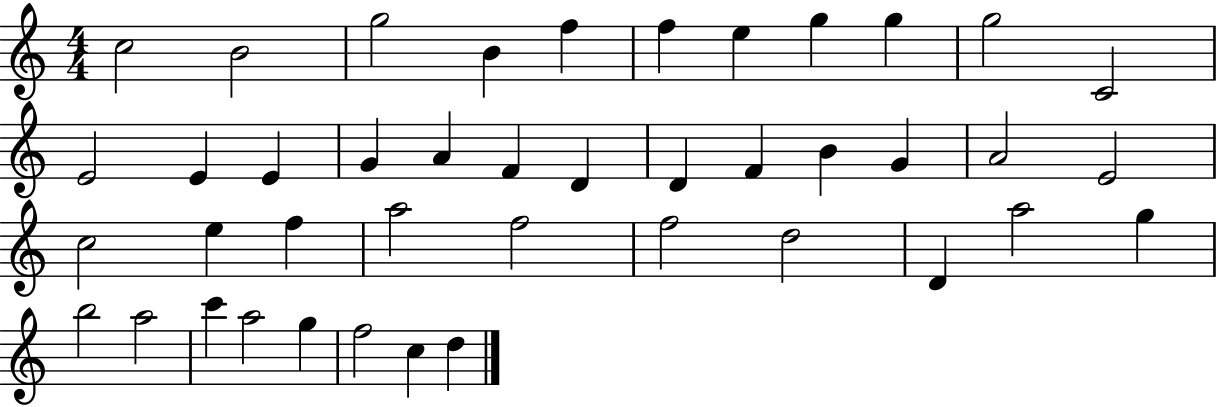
{
  \clef treble
  \numericTimeSignature
  \time 4/4
  \key c \major
  c''2 b'2 | g''2 b'4 f''4 | f''4 e''4 g''4 g''4 | g''2 c'2 | \break e'2 e'4 e'4 | g'4 a'4 f'4 d'4 | d'4 f'4 b'4 g'4 | a'2 e'2 | \break c''2 e''4 f''4 | a''2 f''2 | f''2 d''2 | d'4 a''2 g''4 | \break b''2 a''2 | c'''4 a''2 g''4 | f''2 c''4 d''4 | \bar "|."
}